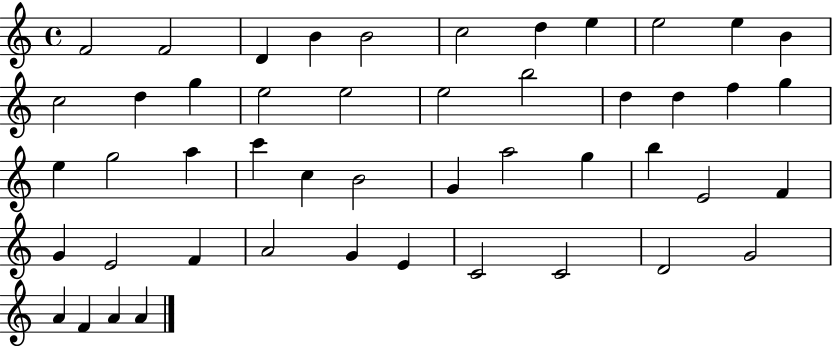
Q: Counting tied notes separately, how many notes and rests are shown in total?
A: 48